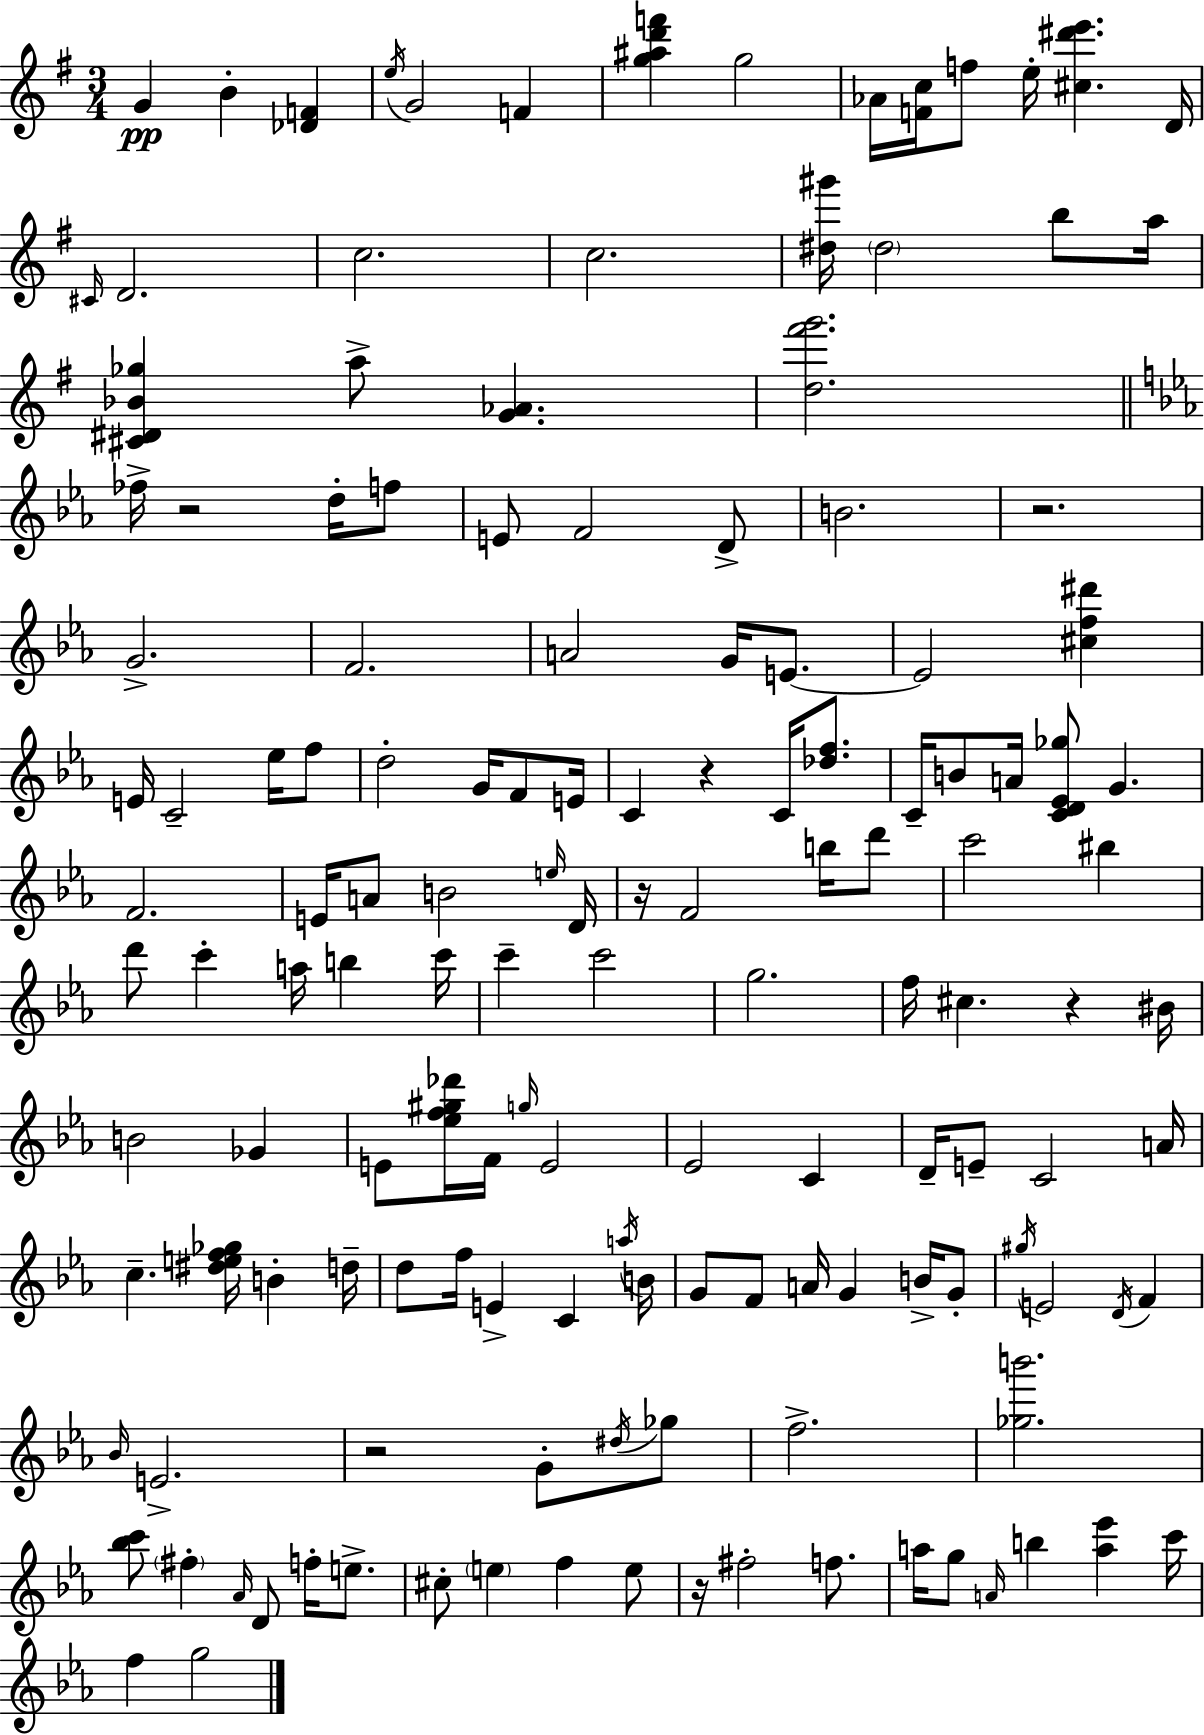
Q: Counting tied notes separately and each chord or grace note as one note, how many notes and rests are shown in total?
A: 145